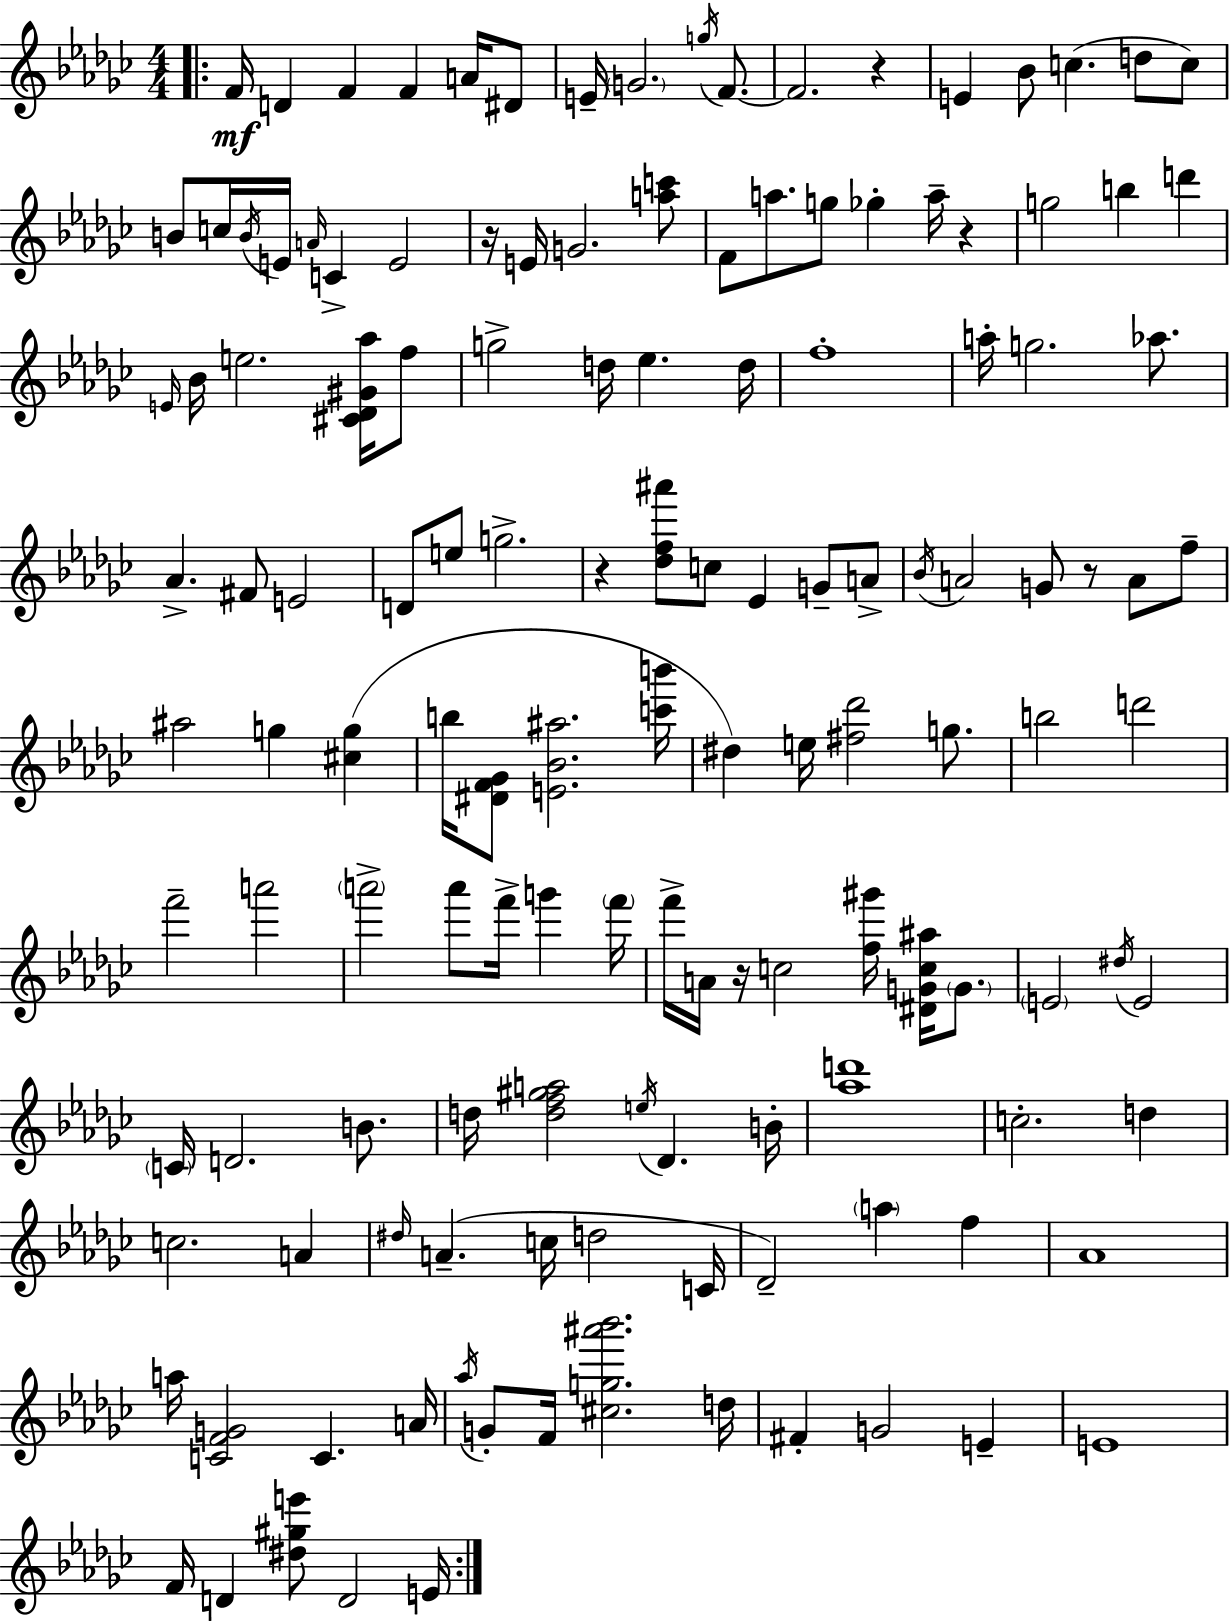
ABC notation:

X:1
T:
M:4/4
L:1/8
K:Ebm
|: !mf!F/2 =D2 F2 F2 =A/2 ^D | !tenuto!=E/2 =G6 {/=g/2} F3/2- | F6 z2 | =E2 B (=c3 =d =c) |
=B =c/2 {/=B/2} =E/2 {=A/2} !accent!=C2 =E4 | z/2 =E/2 =G6 [=a=c'] | F =a3/2 =g ._g2 !tenuto!=a/2 z2 | =g4 =b2 =d'2 |
{=E/2} B/2 =e6 [^CD^Ga]/2 f | !accent!=g4 =d/2 e3 =d/2 | .f8 | .=a/2 =g6 _a3/2 |
!accent!A3 ^F =E4 | =D =e !accent!=g6 | z2 [df^a'] =c E2 !tenuto!=G !accent!=A | {/B/2} =A4 =G z =A !tenuto!f |
^a4 =g2 ([^c=g]2 | =b/2 [^DFG] [=E_B^a]6 [=c'=b']/2 | ^d2) =e/2 [^f_d']4 =g3/2 | =b4 =d'4 |
!tenuto!f'4 =a'4 | !accent!=a'4 =a' !accent!f'/2 =g'2 f'/2 | !accent!f'/2 =A/2 z/2 =c4 [f^g']/2 [^D=G=c^a]/2 =G3/2 | =E4 {/^d/2} =E4 |
=C/2 =D6 =B3/2 | =d/2 [=df^g=a]4 {/=e/2} _D3 .=B/2 | [a=d']8 | .=c6 =d2 |
=c6 =A2 | {^d/2} (!tenuto!=A3 =c/2 =d4 =C/2 | !tenuto!D4) =a2 f2 | A8 |
=a/2 [=CF=G]4 =C3 =A/2 | {/a/2} .=G F/2 [^c=g^a'b']6 =d/2 | .^F2 =G4 !tenuto!=E2 | =E8 |
F/2 =D2 [^d^g=e'] =D4 =E/2 :|